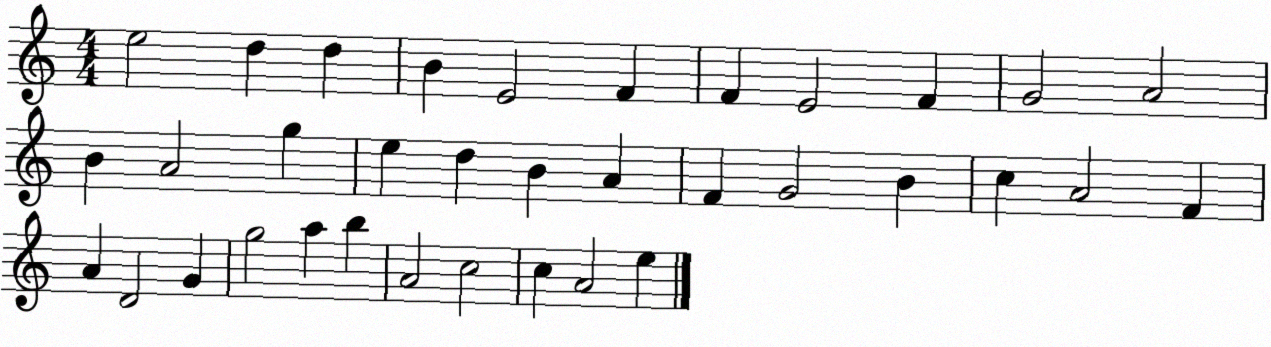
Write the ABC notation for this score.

X:1
T:
M:4/4
L:1/8
K:C
e4 d2 d2 | B2 E4 F2 | F2 E4 F2 | G4 A4 |
B2 A4 g2 | e2 d2 B2 A2 | F2 G4 B2 | c2 A4 F2 |
A2 D4 G2 | g4 a2 b2 | A4 c4 | c2 A4 e2 |]